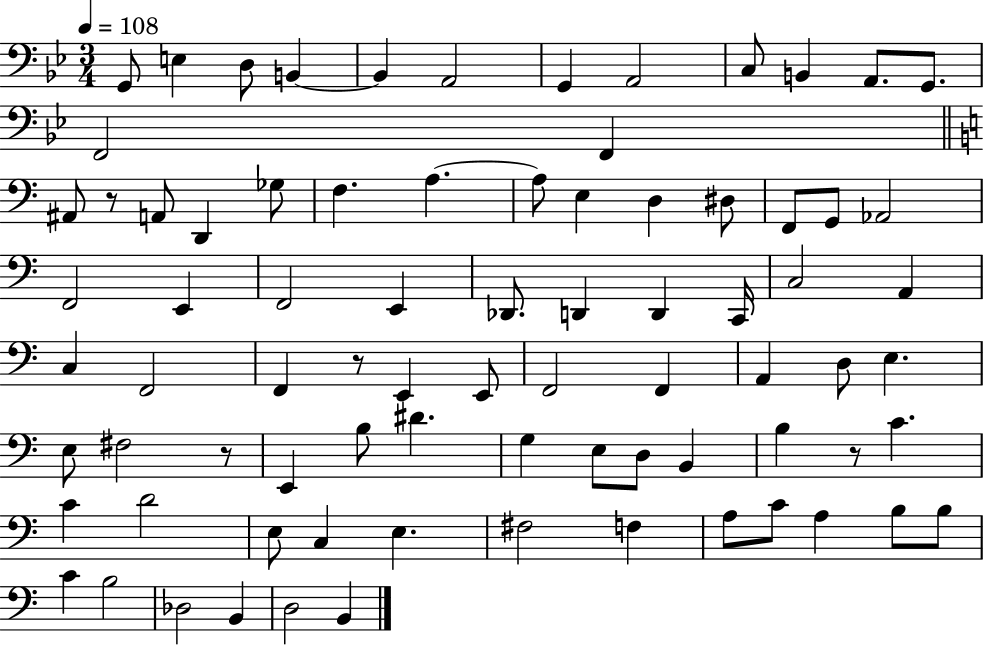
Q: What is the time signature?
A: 3/4